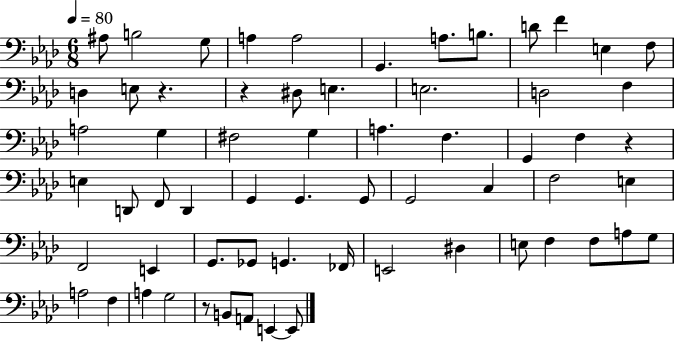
A#3/e B3/h G3/e A3/q A3/h G2/q. A3/e. B3/e. D4/e F4/q E3/q F3/e D3/q E3/e R/q. R/q D#3/e E3/q. E3/h. D3/h F3/q A3/h G3/q F#3/h G3/q A3/q. F3/q. G2/q F3/q R/q E3/q D2/e F2/e D2/q G2/q G2/q. G2/e G2/h C3/q F3/h E3/q F2/h E2/q G2/e. Gb2/e G2/q. Fb2/s E2/h D#3/q E3/e F3/q F3/e A3/e G3/e A3/h F3/q A3/q G3/h R/e B2/e A2/e E2/q E2/e